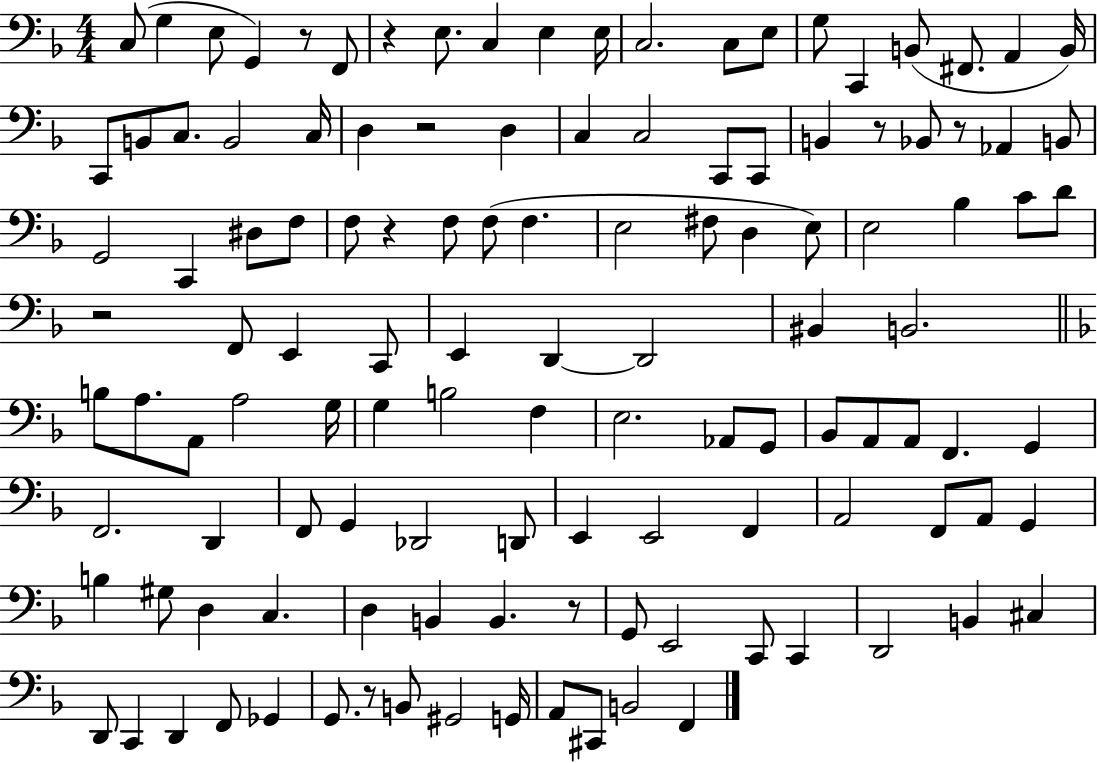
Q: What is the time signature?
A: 4/4